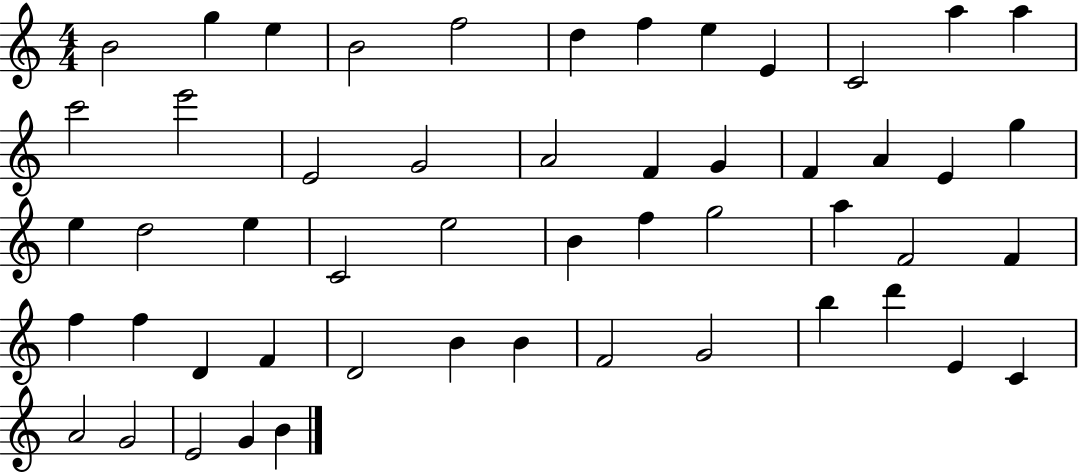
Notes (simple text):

B4/h G5/q E5/q B4/h F5/h D5/q F5/q E5/q E4/q C4/h A5/q A5/q C6/h E6/h E4/h G4/h A4/h F4/q G4/q F4/q A4/q E4/q G5/q E5/q D5/h E5/q C4/h E5/h B4/q F5/q G5/h A5/q F4/h F4/q F5/q F5/q D4/q F4/q D4/h B4/q B4/q F4/h G4/h B5/q D6/q E4/q C4/q A4/h G4/h E4/h G4/q B4/q